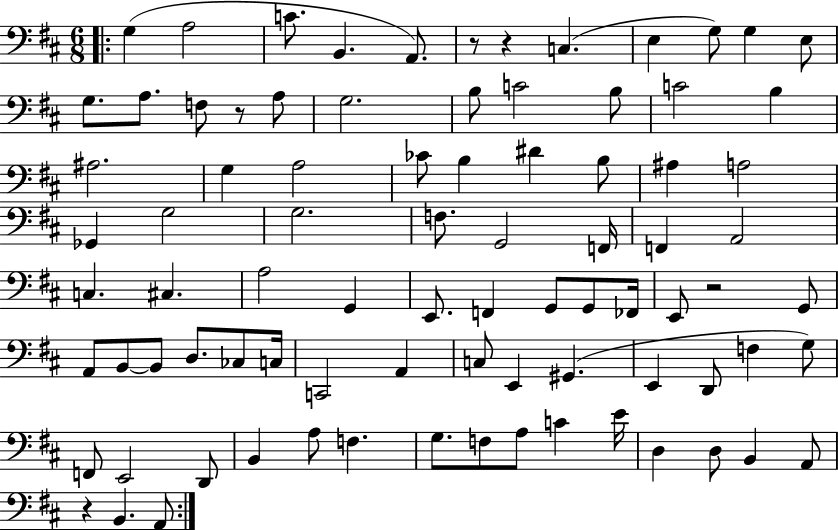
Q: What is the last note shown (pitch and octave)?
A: A2